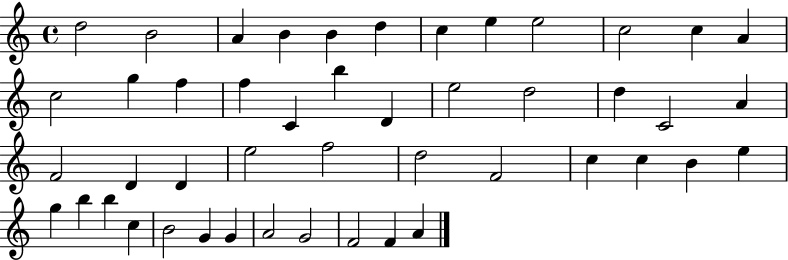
D5/h B4/h A4/q B4/q B4/q D5/q C5/q E5/q E5/h C5/h C5/q A4/q C5/h G5/q F5/q F5/q C4/q B5/q D4/q E5/h D5/h D5/q C4/h A4/q F4/h D4/q D4/q E5/h F5/h D5/h F4/h C5/q C5/q B4/q E5/q G5/q B5/q B5/q C5/q B4/h G4/q G4/q A4/h G4/h F4/h F4/q A4/q